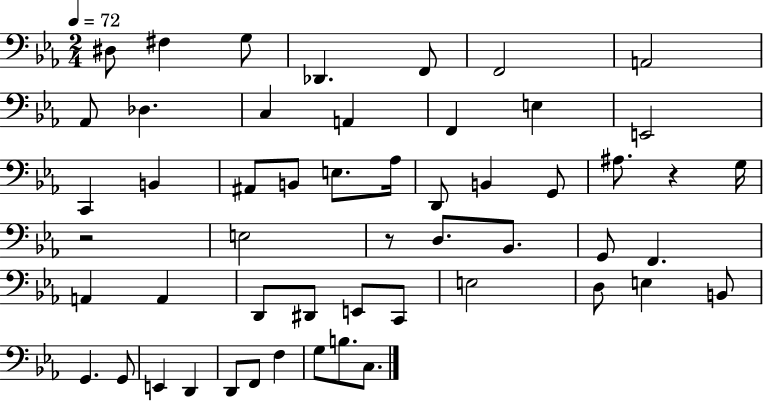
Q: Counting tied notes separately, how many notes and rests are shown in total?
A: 53